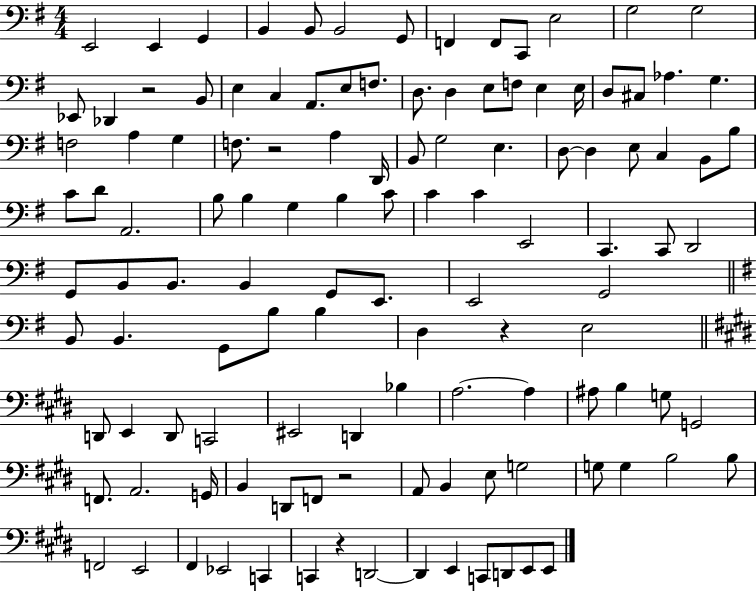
E2/h E2/q G2/q B2/q B2/e B2/h G2/e F2/q F2/e C2/e E3/h G3/h G3/h Eb2/e Db2/q R/h B2/e E3/q C3/q A2/e. E3/e F3/e. D3/e. D3/q E3/e F3/e E3/q E3/s D3/e C#3/e Ab3/q. G3/q. F3/h A3/q G3/q F3/e. R/h A3/q D2/s B2/e G3/h E3/q. D3/e D3/q E3/e C3/q B2/e B3/e C4/e D4/e A2/h. B3/e B3/q G3/q B3/q C4/e C4/q C4/q E2/h C2/q. C2/e D2/h G2/e B2/e B2/e. B2/q G2/e E2/e. E2/h G2/h B2/e B2/q. G2/e B3/e B3/q D3/q R/q E3/h D2/e E2/q D2/e C2/h E#2/h D2/q Bb3/q A3/h. A3/q A#3/e B3/q G3/e G2/h F2/e. A2/h. G2/s B2/q D2/e F2/e R/h A2/e B2/q E3/e G3/h G3/e G3/q B3/h B3/e F2/h E2/h F#2/q Eb2/h C2/q C2/q R/q D2/h D2/q E2/q C2/e D2/e E2/e E2/e